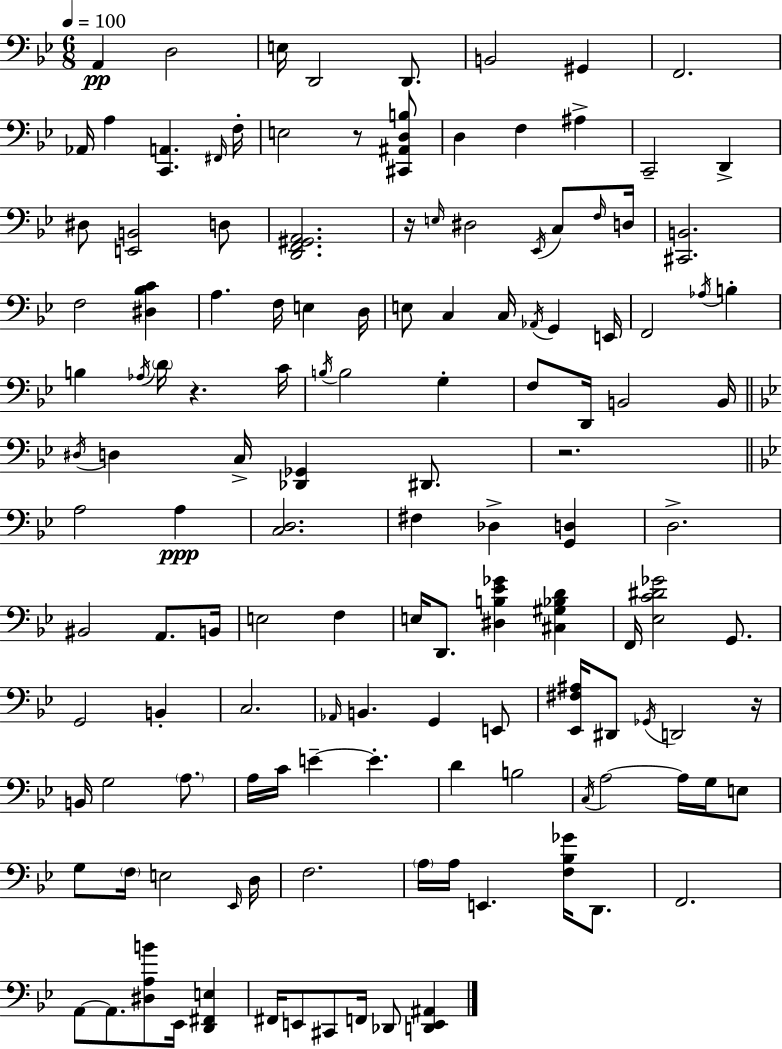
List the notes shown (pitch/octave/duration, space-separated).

A2/q D3/h E3/s D2/h D2/e. B2/h G#2/q F2/h. Ab2/s A3/q [C2,A2]/q. {F#2/s} F3/s E3/h R/e [C#2,A#2,D3,B3]/e D3/q F3/q A#3/q C2/h D2/q D#3/e [E2,B2]/h D3/e [D2,F2,G#2,A2]/h. R/s {E3/s} D#3/h {Eb2/s} C3/e {F3/s} D3/s [C#2,B2]/h. F3/h [D#3,Bb3,C4]/q A3/q. F3/s E3/q D3/s E3/e C3/q C3/s {Ab2/s} G2/q E2/s F2/h {Ab3/s} B3/q B3/q {Ab3/s} D4/s R/q. C4/s {B3/s} B3/h G3/q F3/e D2/s B2/h B2/s {D#3/s} D3/q C3/s [Db2,Gb2]/q D#2/e. R/h. A3/h A3/q [C3,D3]/h. F#3/q Db3/q [G2,D3]/q D3/h. B#2/h A2/e. B2/s E3/h F3/q E3/s D2/e. [D#3,B3,Eb4,Gb4]/q [C#3,G#3,Bb3,D4]/q F2/s [Eb3,C4,D#4,Gb4]/h G2/e. G2/h B2/q C3/h. {Ab2/s} B2/q. G2/q E2/e [Eb2,F#3,A#3]/s D#2/e {Gb2/s} D2/h R/s B2/s G3/h A3/e. A3/s C4/s E4/q E4/q. D4/q B3/h {C3/s} A3/h A3/s G3/s E3/e G3/e F3/s E3/h {Eb2/s} D3/s F3/h. A3/s A3/s E2/q. [F3,Bb3,Gb4]/s D2/e. F2/h. A2/e A2/e. [D#3,A3,B4]/e Eb2/s [D2,F#2,E3]/q F#2/s E2/e C#2/e F2/s Db2/e [D2,E2,A#2]/q